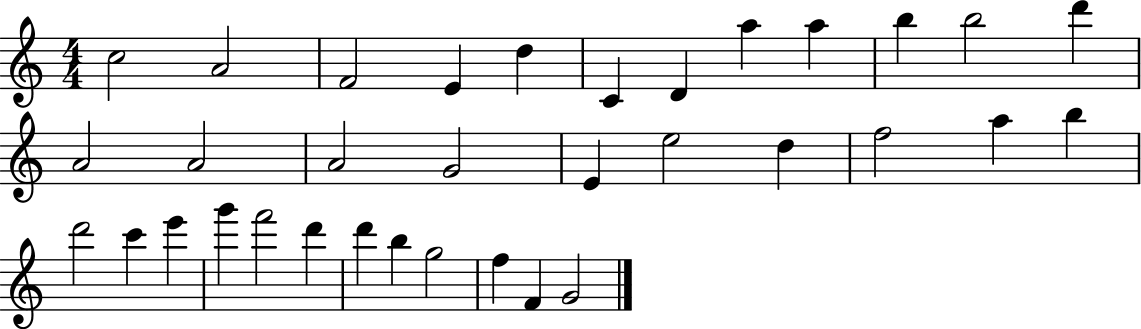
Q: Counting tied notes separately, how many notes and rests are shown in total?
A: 34